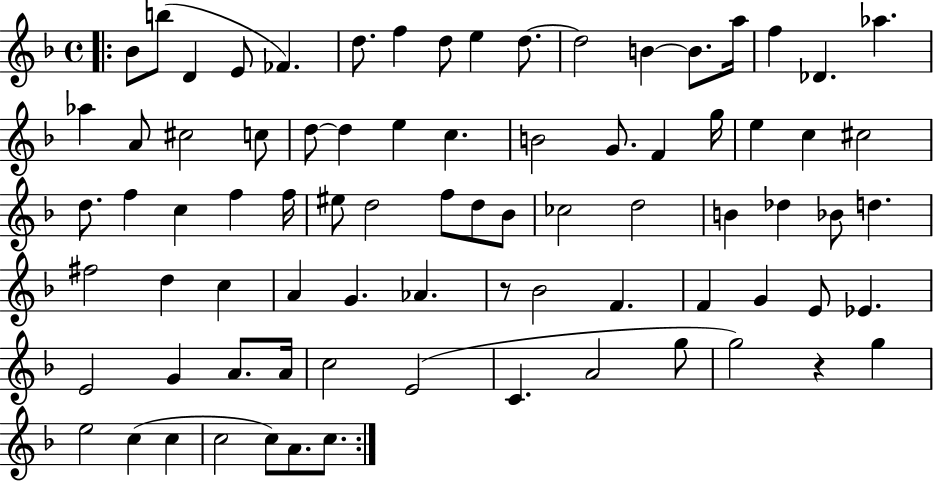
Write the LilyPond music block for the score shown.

{
  \clef treble
  \time 4/4
  \defaultTimeSignature
  \key f \major
  \repeat volta 2 { \bar ".|:" bes'8 b''8( d'4 e'8 fes'4.) | d''8. f''4 d''8 e''4 d''8.~ | d''2 b'4~ b'8. a''16 | f''4 des'4. aes''4. | \break aes''4 a'8 cis''2 c''8 | d''8~ d''4 e''4 c''4. | b'2 g'8. f'4 g''16 | e''4 c''4 cis''2 | \break d''8. f''4 c''4 f''4 f''16 | eis''8 d''2 f''8 d''8 bes'8 | ces''2 d''2 | b'4 des''4 bes'8 d''4. | \break fis''2 d''4 c''4 | a'4 g'4. aes'4. | r8 bes'2 f'4. | f'4 g'4 e'8 ees'4. | \break e'2 g'4 a'8. a'16 | c''2 e'2( | c'4. a'2 g''8 | g''2) r4 g''4 | \break e''2 c''4( c''4 | c''2 c''8) a'8. c''8. | }
}